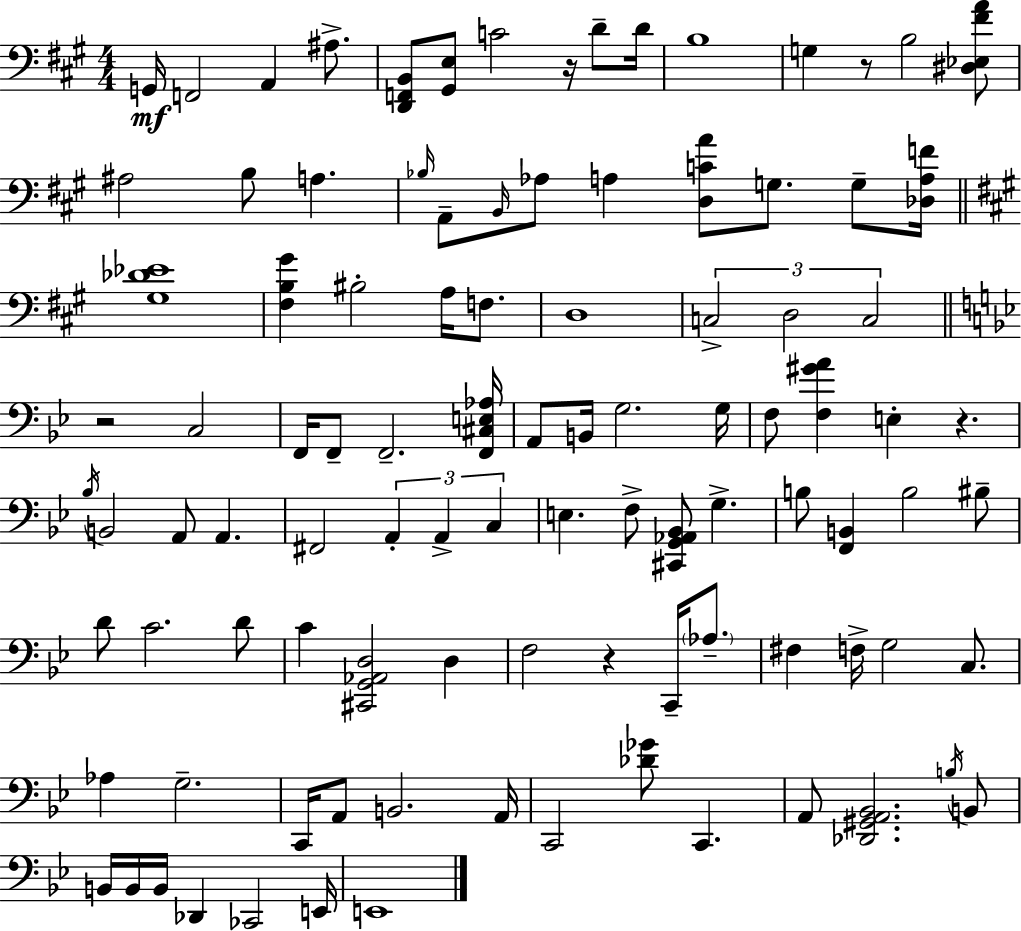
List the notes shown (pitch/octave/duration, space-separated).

G2/s F2/h A2/q A#3/e. [D2,F2,B2]/e [G#2,E3]/e C4/h R/s D4/e D4/s B3/w G3/q R/e B3/h [D#3,Eb3,F#4,A4]/e A#3/h B3/e A3/q. {Bb3/s} A2/e {B2/s} Ab3/e A3/q [D3,C4,A4]/e G3/e. G3/e [Db3,A3,F4]/s [G#3,Db4,Eb4]/w [F#3,B3,G#4]/q B#3/h A3/s F3/e. D3/w 3(C3/h D3/h C3/h) R/h C3/h F2/s F2/e F2/h. [F2,C#3,E3,Ab3]/s A2/e B2/s G3/h. G3/s F3/e [F3,G#4,A4]/q E3/q R/q. {Bb3/s} B2/h A2/e A2/q. F#2/h 3(A2/q A2/q C3/q) E3/q. F3/e [C#2,G2,Ab2,Bb2]/e G3/q. B3/e [F2,B2]/q B3/h B#3/e D4/e C4/h. D4/e C4/q [C#2,G2,Ab2,D3]/h D3/q F3/h R/q C2/s Ab3/e. F#3/q F3/s G3/h C3/e. Ab3/q G3/h. C2/s A2/e B2/h. A2/s C2/h [Db4,Gb4]/e C2/q. A2/e [Db2,G#2,A2,Bb2]/h. {B3/s} B2/e B2/s B2/s B2/s Db2/q Cb2/h E2/s E2/w